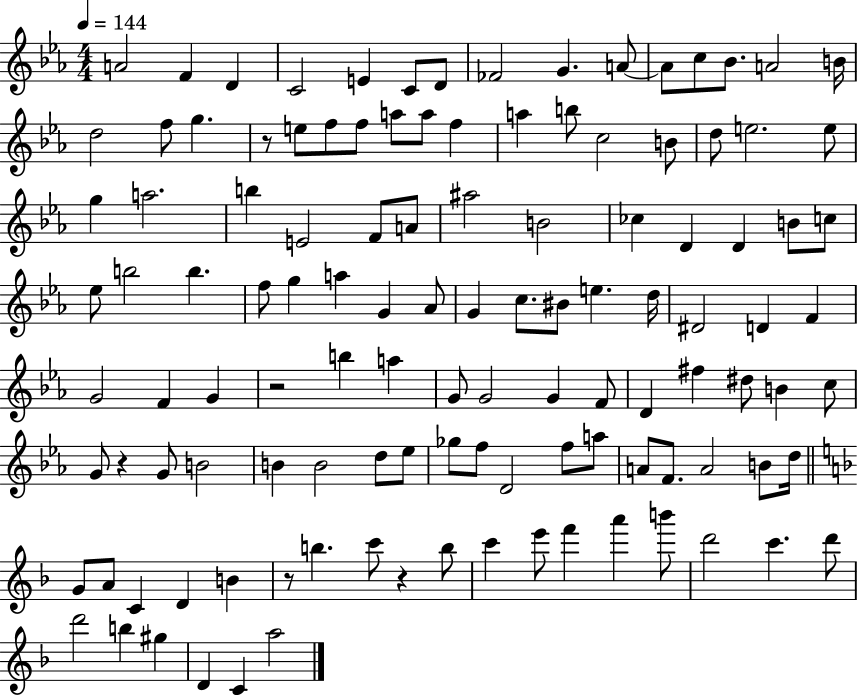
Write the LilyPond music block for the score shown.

{
  \clef treble
  \numericTimeSignature
  \time 4/4
  \key ees \major
  \tempo 4 = 144
  a'2 f'4 d'4 | c'2 e'4 c'8 d'8 | fes'2 g'4. a'8~ | a'8 c''8 bes'8. a'2 b'16 | \break d''2 f''8 g''4. | r8 e''8 f''8 f''8 a''8 a''8 f''4 | a''4 b''8 c''2 b'8 | d''8 e''2. e''8 | \break g''4 a''2. | b''4 e'2 f'8 a'8 | ais''2 b'2 | ces''4 d'4 d'4 b'8 c''8 | \break ees''8 b''2 b''4. | f''8 g''4 a''4 g'4 aes'8 | g'4 c''8. bis'8 e''4. d''16 | dis'2 d'4 f'4 | \break g'2 f'4 g'4 | r2 b''4 a''4 | g'8 g'2 g'4 f'8 | d'4 fis''4 dis''8 b'4 c''8 | \break g'8 r4 g'8 b'2 | b'4 b'2 d''8 ees''8 | ges''8 f''8 d'2 f''8 a''8 | a'8 f'8. a'2 b'8 d''16 | \break \bar "||" \break \key f \major g'8 a'8 c'4 d'4 b'4 | r8 b''4. c'''8 r4 b''8 | c'''4 e'''8 f'''4 a'''4 b'''8 | d'''2 c'''4. d'''8 | \break d'''2 b''4 gis''4 | d'4 c'4 a''2 | \bar "|."
}